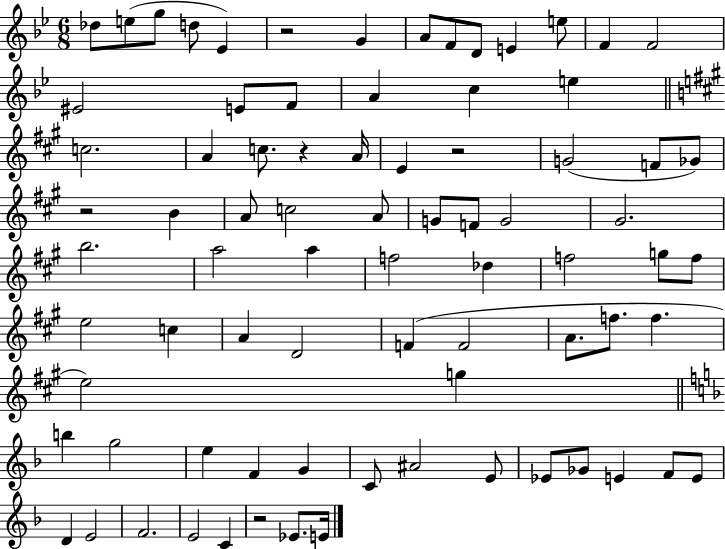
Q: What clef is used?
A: treble